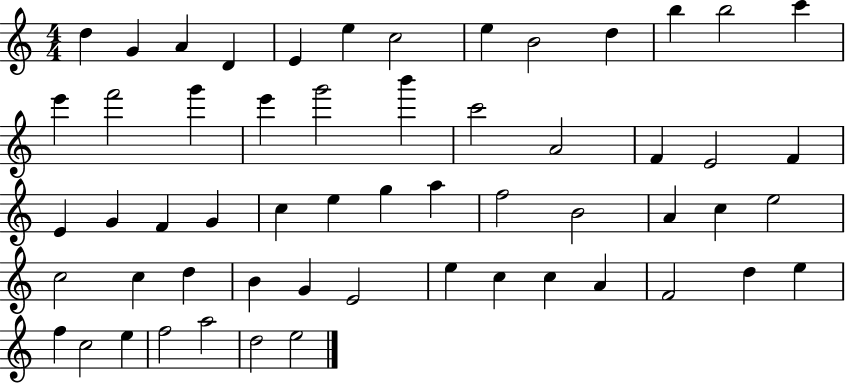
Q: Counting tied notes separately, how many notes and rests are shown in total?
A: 57